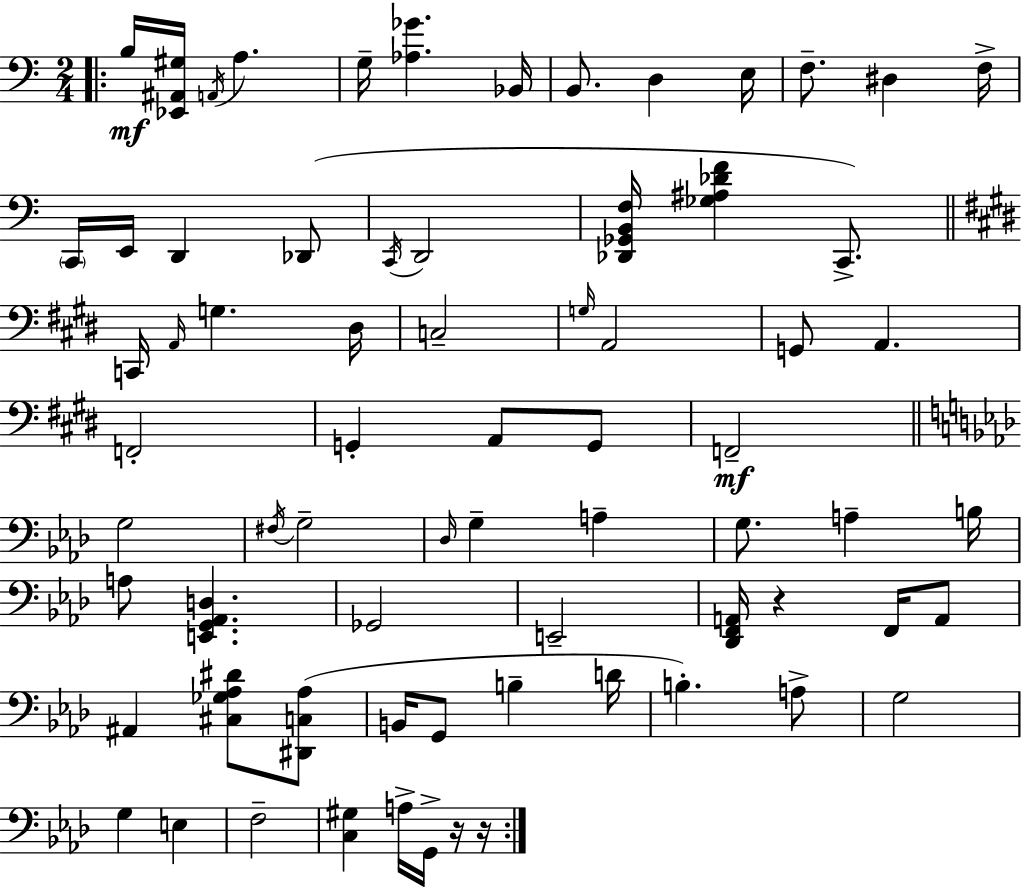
{
  \clef bass
  \numericTimeSignature
  \time 2/4
  \key a \minor
  \repeat volta 2 { \bar ".|:" b16\mf <ees, ais, gis>16 \acciaccatura { a,16 } a4. | g16-- <aes ges'>4. bes,16 | b,8. d4 e16 | f8.-- dis4 f16-> | \break \parenthesize c,16 e,16 d,4 des,8( | \acciaccatura { c,16 } d,2 | <des, ges, b, f>16 <ges ais des' f'>4 c,8.->) | \bar "||" \break \key e \major c,16 \grace { a,16 } g4. dis16 | c2-- | \grace { g16 } a,2 | g,8 a,4. | \break f,2-. | g,4-. a,8 g,8 | f,2--\mf | \bar "||" \break \key aes \major g2 | \acciaccatura { fis16 } g2-- | \grace { des16 } g4-- a4-- | g8. a4-- b16 | \break a8 <e, g, aes, d>4. | ges,2 | e,2-- | <des, f, a,>16 r4 f,16 a,8 | \break ais,4 <cis ges aes dis'>8 <dis, c aes>8( | b,16 g,8 b4-- d'16 | b4.-.) a8-> | g2 | \break g4 e4 | f2-- | <c gis>4 a16-> g,16-> r16 r16 | }
}